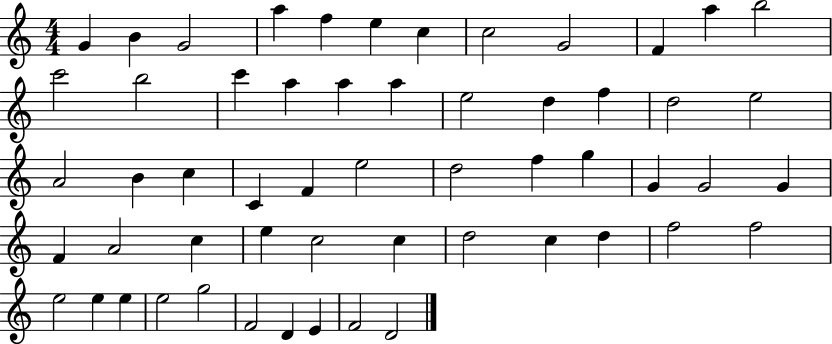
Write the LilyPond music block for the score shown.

{
  \clef treble
  \numericTimeSignature
  \time 4/4
  \key c \major
  g'4 b'4 g'2 | a''4 f''4 e''4 c''4 | c''2 g'2 | f'4 a''4 b''2 | \break c'''2 b''2 | c'''4 a''4 a''4 a''4 | e''2 d''4 f''4 | d''2 e''2 | \break a'2 b'4 c''4 | c'4 f'4 e''2 | d''2 f''4 g''4 | g'4 g'2 g'4 | \break f'4 a'2 c''4 | e''4 c''2 c''4 | d''2 c''4 d''4 | f''2 f''2 | \break e''2 e''4 e''4 | e''2 g''2 | f'2 d'4 e'4 | f'2 d'2 | \break \bar "|."
}